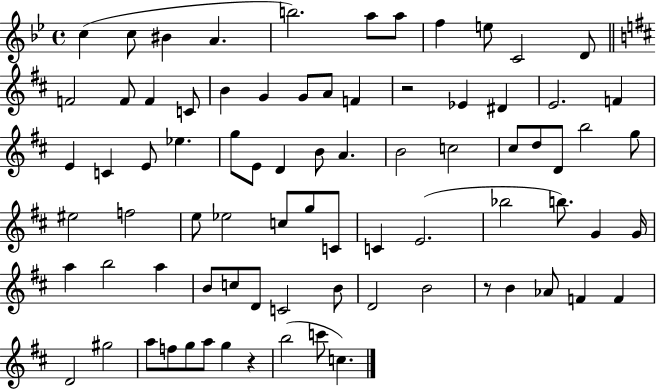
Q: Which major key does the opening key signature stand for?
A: Bb major